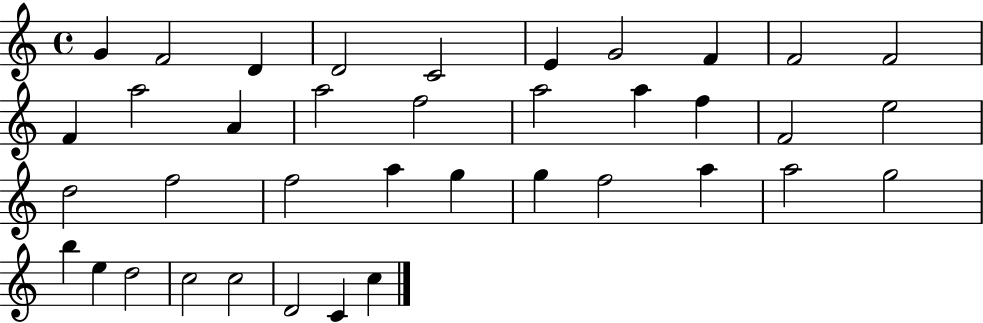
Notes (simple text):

G4/q F4/h D4/q D4/h C4/h E4/q G4/h F4/q F4/h F4/h F4/q A5/h A4/q A5/h F5/h A5/h A5/q F5/q F4/h E5/h D5/h F5/h F5/h A5/q G5/q G5/q F5/h A5/q A5/h G5/h B5/q E5/q D5/h C5/h C5/h D4/h C4/q C5/q